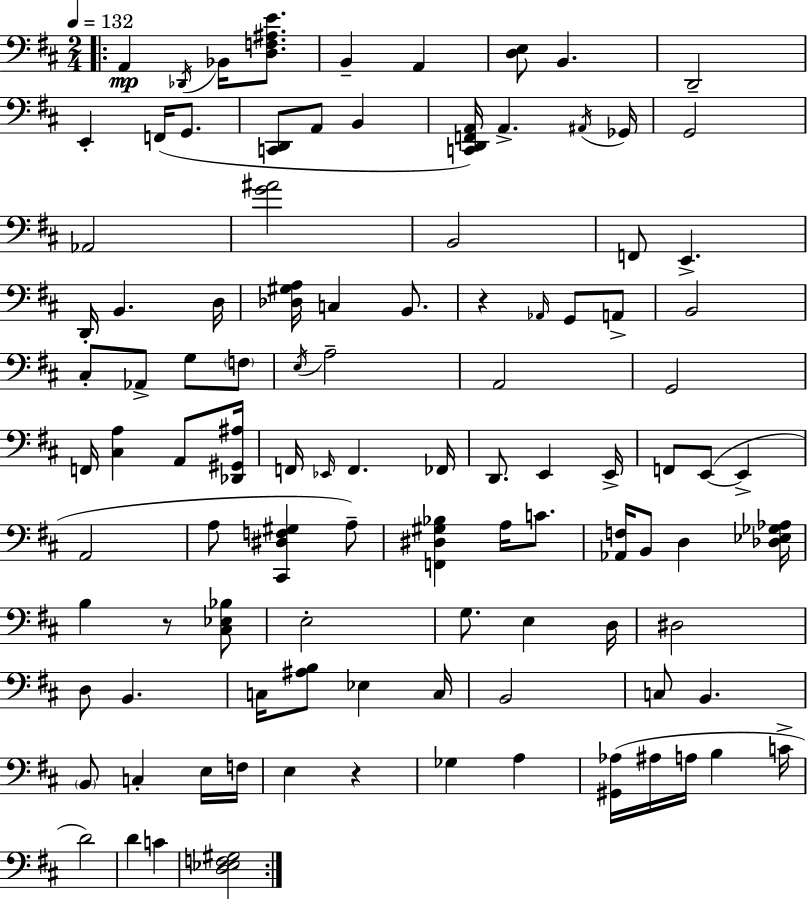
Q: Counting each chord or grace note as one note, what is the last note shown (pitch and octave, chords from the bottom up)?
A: [D3,Eb3,F3,G#3]